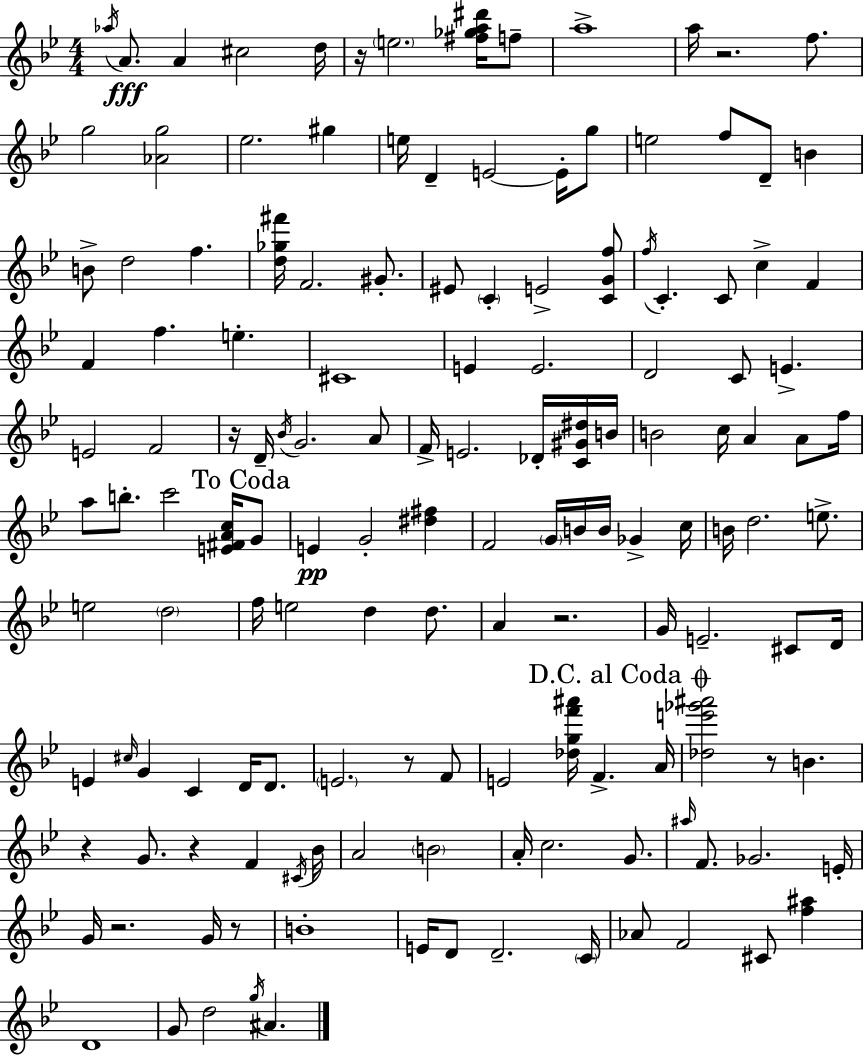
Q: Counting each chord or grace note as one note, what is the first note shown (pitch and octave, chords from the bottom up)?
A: Ab5